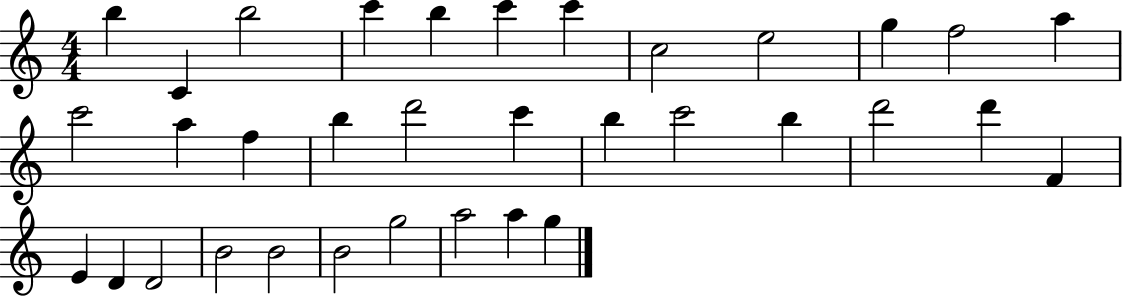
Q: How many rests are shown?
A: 0